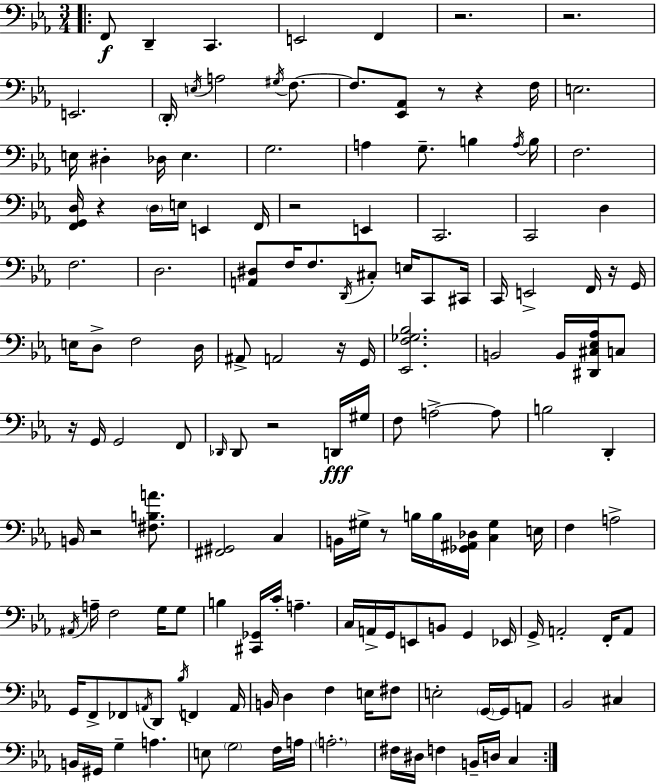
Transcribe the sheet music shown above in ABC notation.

X:1
T:
M:3/4
L:1/8
K:Eb clef=bass
|: !f!F,, !tenuto!D,,2 C,,3 | =E,,4 F,,2 | z6 | z6 |
=E,,6 | .D,,/2 {/=E,/2} =A,4 {/^G,/2} F,3/2- | F,3/2 [E,,A,,] z z2 F,/2 | =E,6 |
=E,/2 .^D,2 _D,/2 =E,3 | G,6 | =A,2 !tenuto!G,3/2 =B,2 {/=A,/2} =B,/2 | F,6 |
[F,,G,,D,]/2 z2 D,/2 =E,/2 =E,,2 F,,/2 | z4 =E,,2 | C,,6 | C,,4 D,2 |
F,6 | D,6 | [=A,,^D,] F,/2 F,3/2 {/=D,,/2} .^C, =E,/2 =C,, ^C,,/2 | C,,/2 !accent!=E,,4 F,,/2 z/2 G,,/2 |
=E,/2 !accent!D, F,4 D,/2 | !accent!^A,, =A,,4 z/2 G,,/2 | [E,,F,_G,B,]6 | =B,,4 =B,,/2 [^D,,^C,E,A,]/2 =C, |
z/2 G,,/2 G,,4 F,, | {_D,,/2} _D,, z4 !fff!=D,,/2 ^G,/2 | F, !accent!=A,4- =A, | =B,4 .D,,2 |
=B,,/2 z4 [^F,=B,=A]3/2 | [^F,,^G,,]4 C,2 | =B,,/2 !accent!^G,/2 z =B,/2 =B,/2 [_G,,^A,,_D,]/2 [C,^G,]2 =E,/2 | F,2 !accent!=A,4 |
{/^A,,/2} !tenuto!=A,/2 F,4 G,/2 G, | =B,2 [^C,,_G,,]/2 .=C/2 !tenuto!=A,3 | C,/2 !accent!=A,,/2 G,,/2 =E,, =B,, G,,2 _E,,/2 | !accent!G,,/2 .=A,,4 .F,,/2 =A,, |
G,,/2 !accent!F,, _F,, {/=A,,/2} D,, {/B,/2} =F,,2 =A,,/2 | =B,,/2 D,2 F,2 =E,/2 ^F, | .=E,4 G,,/2- G,,/2 =A,, | B,,4 ^C,2 |
=B,,/2 ^G,,/2 !tenuto!=G,2 =A,3 | =E, G,4 F,/2 =A,/2 | .=A,6 | ^F,/2 ^D,/2 =F,2 !tenuto!=B,,/2 =D,/2 C,2 :|